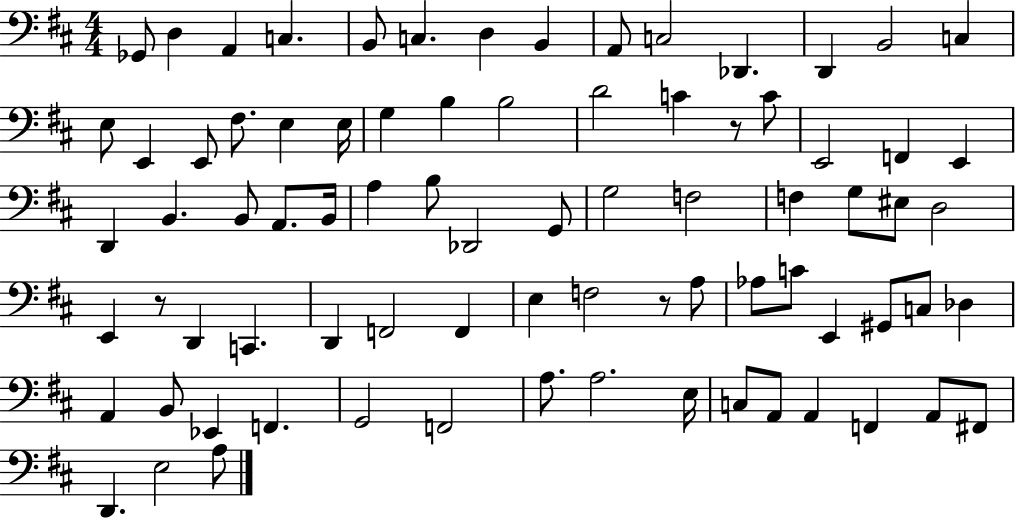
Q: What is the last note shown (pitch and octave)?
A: A3